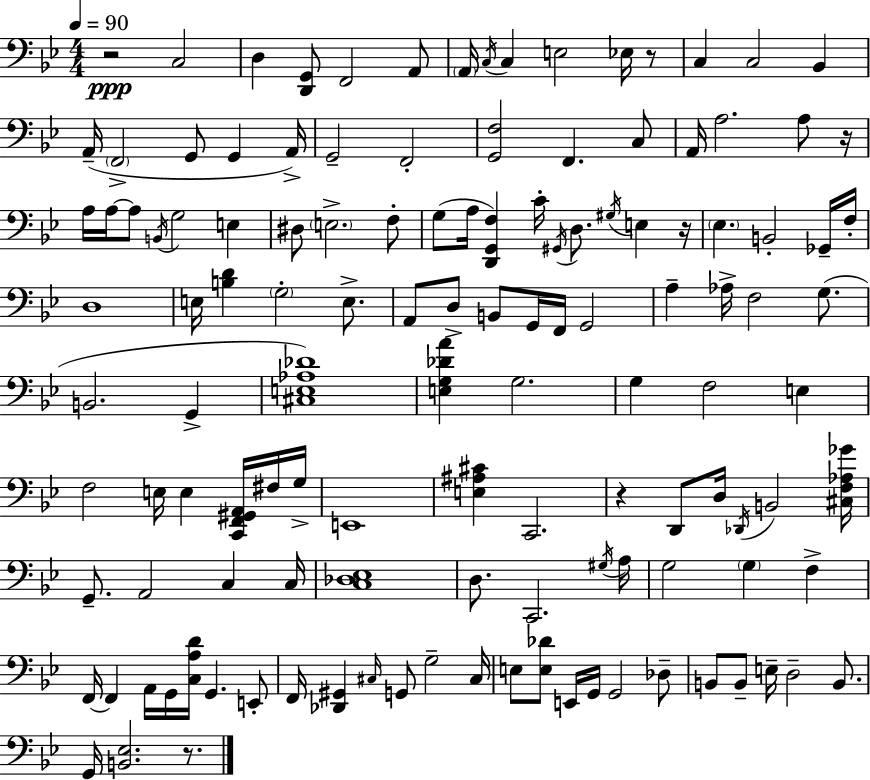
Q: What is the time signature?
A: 4/4